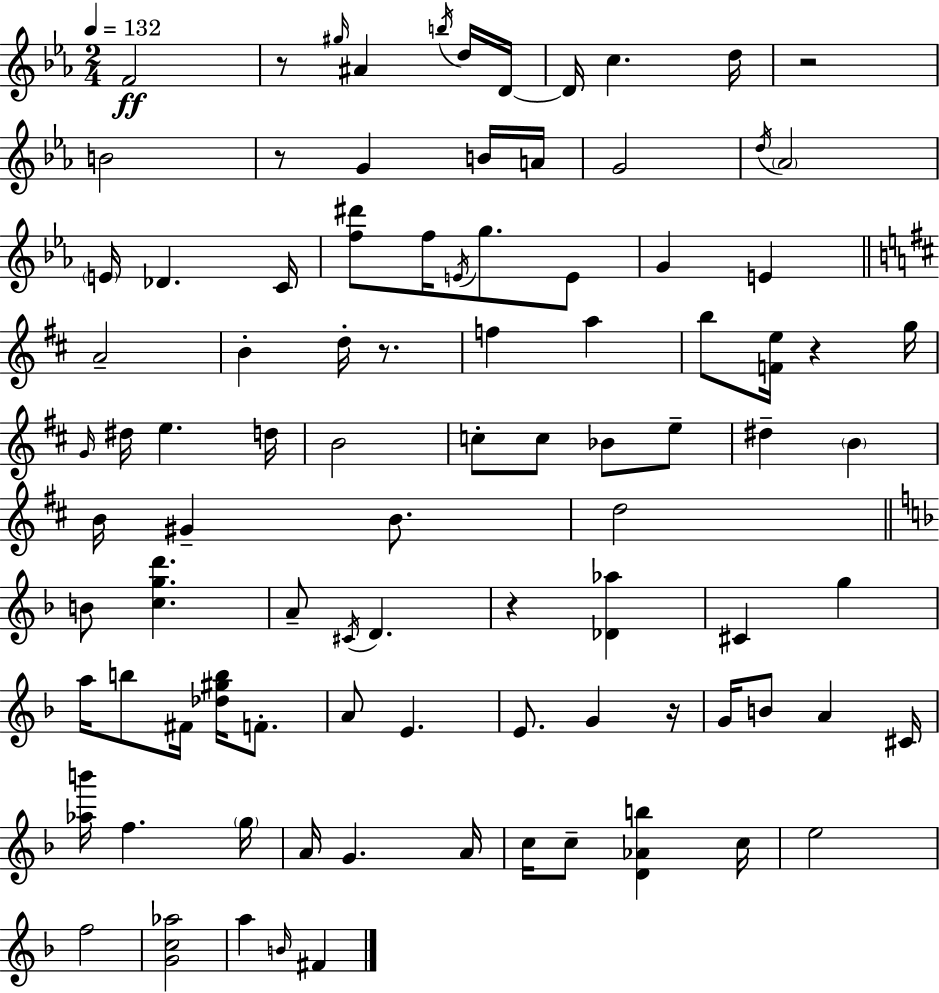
{
  \clef treble
  \numericTimeSignature
  \time 2/4
  \key c \minor
  \tempo 4 = 132
  f'2\ff | r8 \grace { gis''16 } ais'4 \acciaccatura { b''16 } d''16 d'16~ | d'16 c''4. d''16 | r2 | \break b'2 | r8 g'4 b'16 a'16 | g'2 | \acciaccatura { d''16 } \parenthesize aes'2 | \break \parenthesize e'16 des'4. c'16 | <f'' dis'''>8 f''16 \acciaccatura { e'16 } g''8. e'8 | g'4 e'4 | \bar "||" \break \key d \major a'2-- | b'4-. d''16-. r8. | f''4 a''4 | b''8 <f' e''>16 r4 g''16 | \break \grace { g'16 } dis''16 e''4. d''16 | b'2 | c''8-. c''8 bes'8 e''8-- | dis''4-- \parenthesize b'4 | \break b'16 gis'4-- b'8. | d''2 | \bar "||" \break \key f \major b'8 <c'' g'' d'''>4. | a'8-- \acciaccatura { cis'16 } d'4. | r4 <des' aes''>4 | cis'4 g''4 | \break a''16 b''8 fis'16 <des'' gis'' b''>16 f'8.-. | a'8 e'4. | e'8. g'4 r16 | g'16 b'8 a'4 cis'16 | \break <aes'' b'''>16 f''4. \parenthesize g''16 | a'16 g'4. a'16 | c''16 c''8-- <d' aes' b''>4 c''16 | e''2 | \break f''2 | <g' c'' aes''>2 | a''4 \grace { b'16 } fis'4 | \bar "|."
}